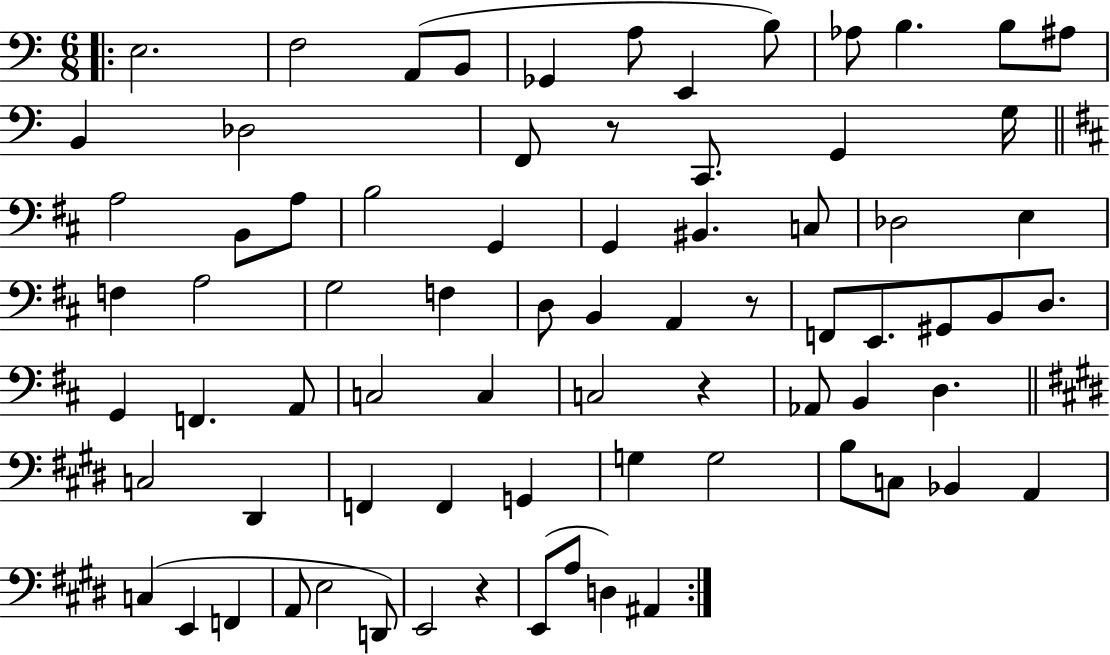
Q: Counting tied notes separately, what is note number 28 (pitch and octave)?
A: E3